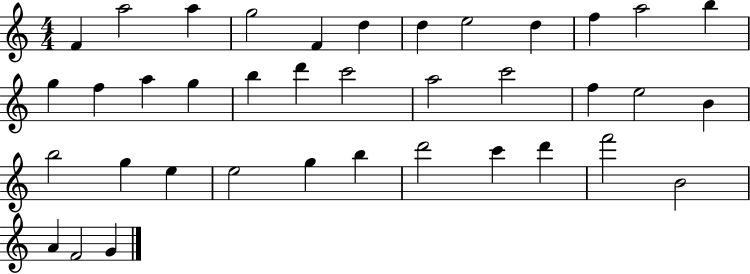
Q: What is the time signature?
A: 4/4